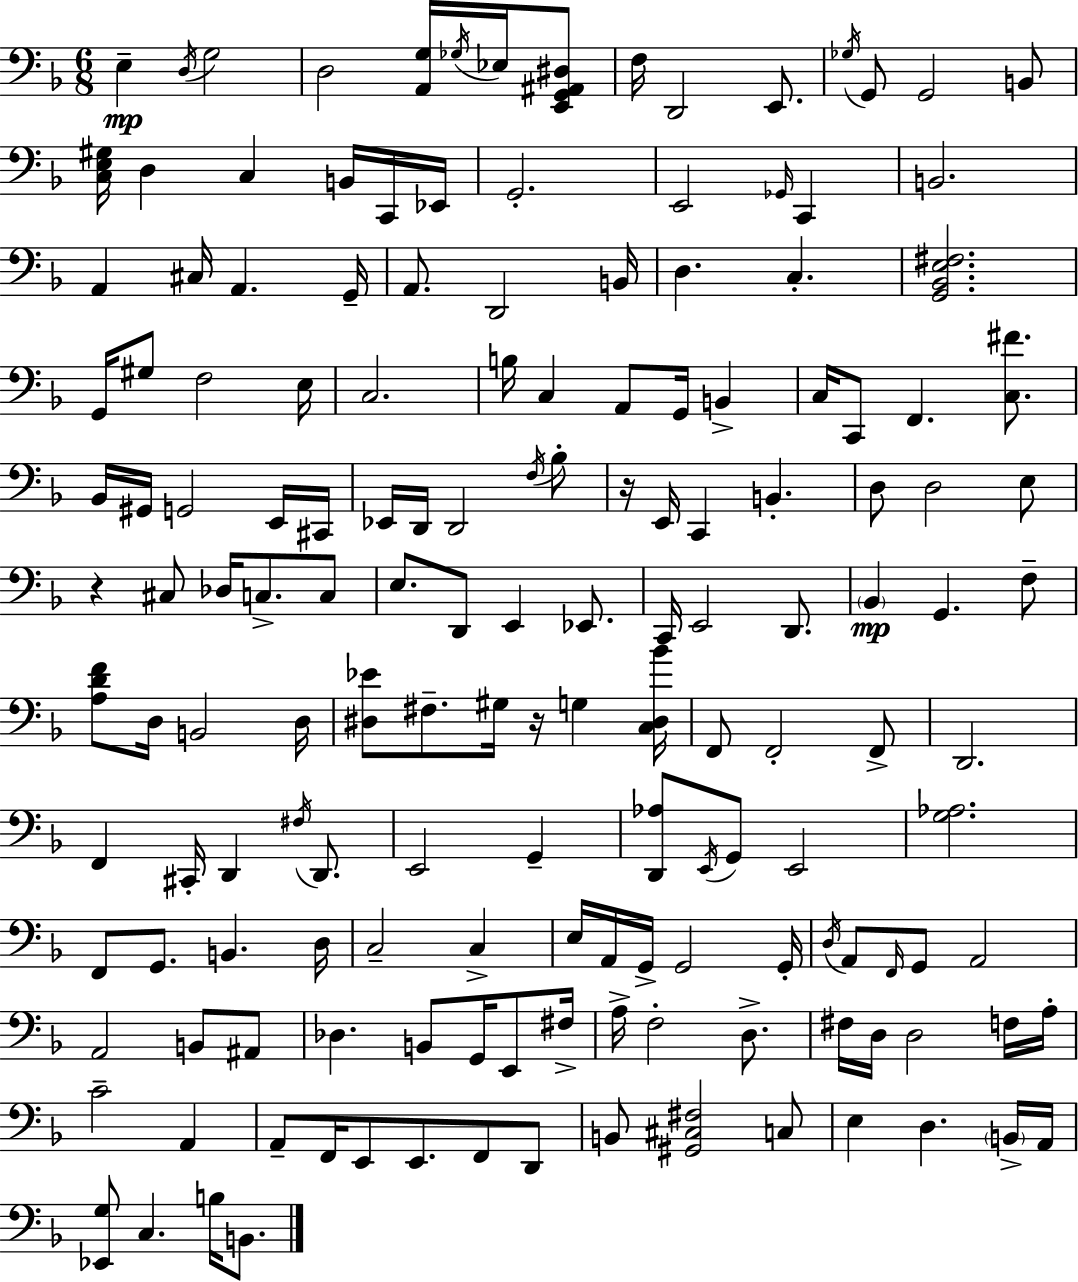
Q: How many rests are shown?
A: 3